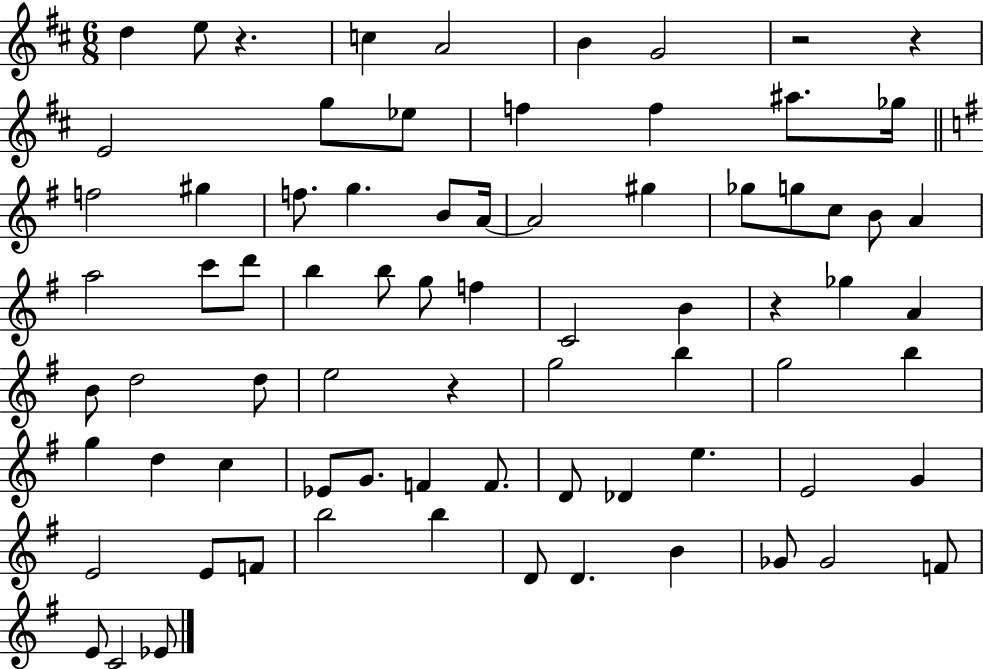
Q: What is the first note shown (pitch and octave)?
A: D5